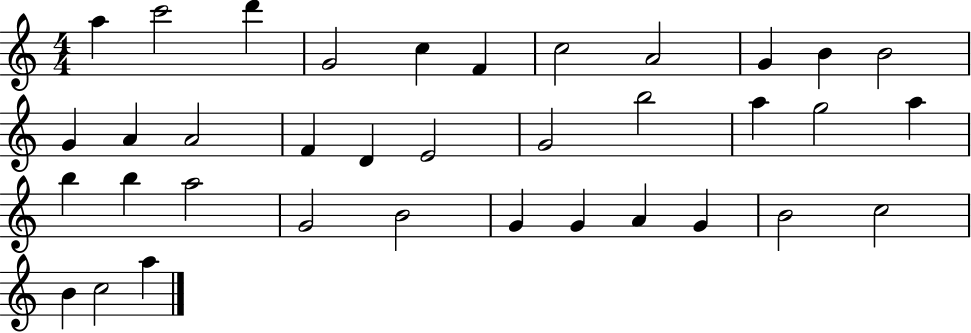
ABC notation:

X:1
T:
M:4/4
L:1/8
K:C
a2 c'4 d'2 | G4 c2 F2 | c4 A4 | G2 B2 B4 |
G2 A2 A4 | F2 D2 E4 | G4 b4 | a2 g4 a2 |
b2 b2 a4 | G4 B4 | G2 G2 A2 G2 | B4 c4 |
B2 c4 a2 |]